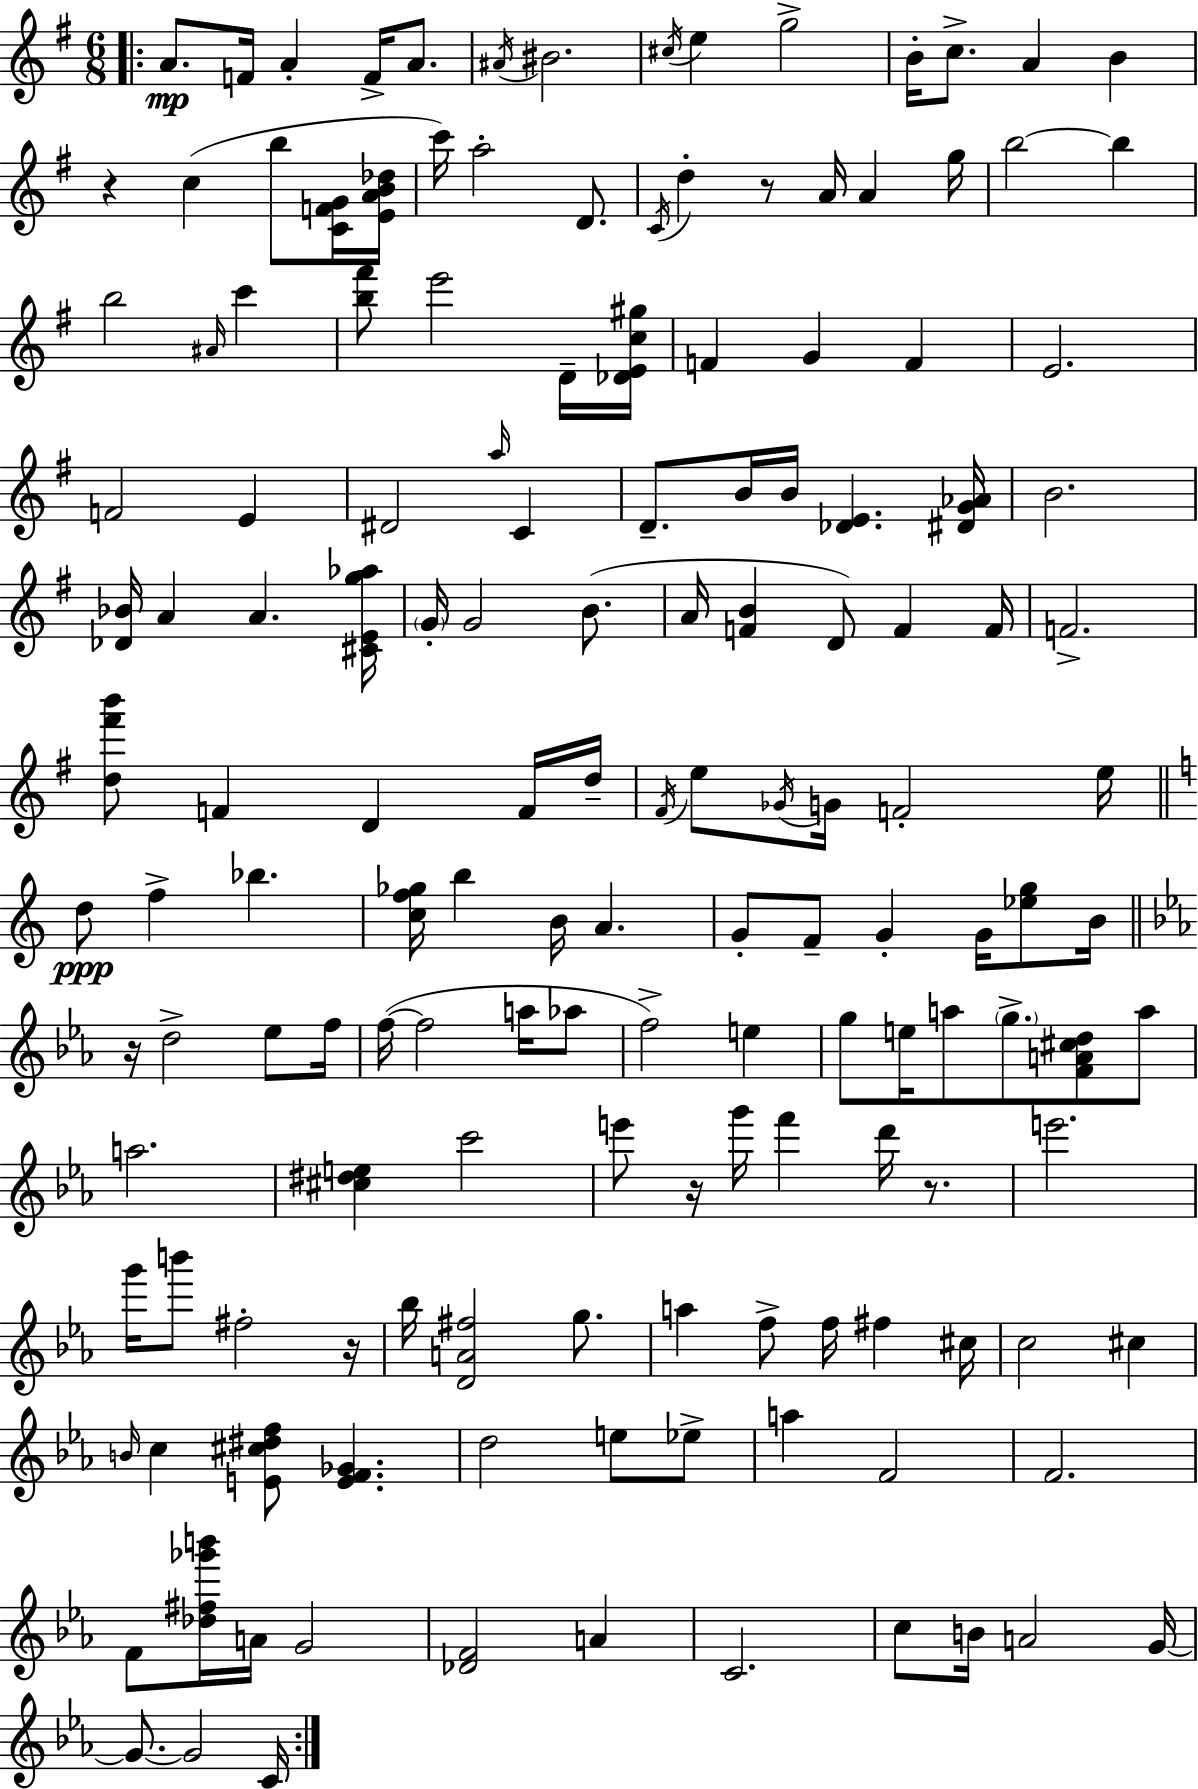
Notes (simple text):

A4/e. F4/s A4/q F4/s A4/e. {A#4/s} B#4/h. {C#5/s} E5/q G5/h B4/s C5/e. A4/q B4/q R/q C5/q B5/e [C4,F4,G4]/s [E4,A4,B4,Db5]/s C6/s A5/h D4/e. {C4/s} D5/q R/e A4/s A4/q G5/s B5/h B5/q B5/h {A#4/s} C6/q [B5,F#6]/e E6/h D4/s [Db4,E4,C5,G#5]/s F4/q G4/q F4/q E4/h. F4/h E4/q D#4/h {A5/s} C4/q D4/e. B4/s B4/s [Db4,E4]/q. [D#4,G4,Ab4]/s B4/h. [Db4,Bb4]/s A4/q A4/q. [C#4,E4,G5,Ab5]/s G4/s G4/h B4/e. A4/s [F4,B4]/q D4/e F4/q F4/s F4/h. [D5,F#6,B6]/e F4/q D4/q F4/s D5/s {F#4/s} E5/e {Gb4/s} G4/s F4/h E5/s D5/e F5/q Bb5/q. [C5,F5,Gb5]/s B5/q B4/s A4/q. G4/e F4/e G4/q G4/s [Eb5,G5]/e B4/s R/s D5/h Eb5/e F5/s F5/s F5/h A5/s Ab5/e F5/h E5/q G5/e E5/s A5/e G5/e. [F4,A4,C#5,D5]/e A5/e A5/h. [C#5,D#5,E5]/q C6/h E6/e R/s G6/s F6/q D6/s R/e. E6/h. G6/s B6/e F#5/h R/s Bb5/s [D4,A4,F#5]/h G5/e. A5/q F5/e F5/s F#5/q C#5/s C5/h C#5/q {B4/s} C5/q [E4,C#5,D#5,F5]/e [E4,F4,Gb4]/q. D5/h E5/e Eb5/e A5/q F4/h F4/h. F4/e [Db5,F#5,Gb6,B6]/s A4/s G4/h [Db4,F4]/h A4/q C4/h. C5/e B4/s A4/h G4/s G4/e. G4/h C4/s